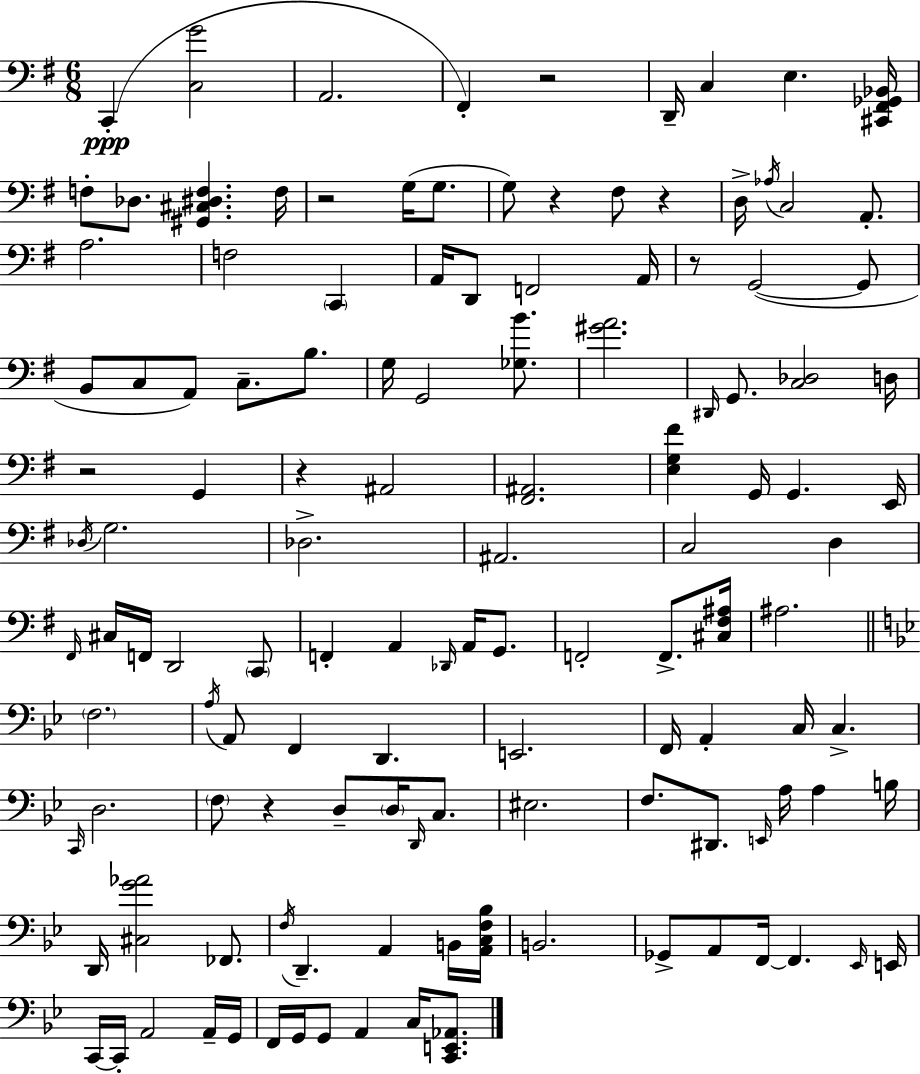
X:1
T:
M:6/8
L:1/8
K:Em clef=bass
(!ppp!.C,,2 [C,G]4 | A,,6 | .F,,2) z4 | !tenuto!D,,/2 C,2 E,3 [^C,,F,,_G,,_B,,]/2 |
.=F, _D,3/2 [^G,,^C,^D,=F,]3 =F,/2 | z4 (G,/2 G,3/2 | G,) z2 F, z2 | !accent!D,/2 {/_A,/2} C,4 .=A,,3/2 |
A,6 | =F,4 C,,2 | A,,/2 D,, =F,,4 A,,/2 | z (G,,4- G,, |
B,, C, A,,) !tenuto!C,3/2 B,3/2 | G,/2 G,,4 [_G,B]3/2 | [^GA]6 | {^D,,/2} G,,3/2 [C,_D,]4 =D,/2 |
z4 G,,2 | z2 ^A,,4 | [F,,^A,,]6 | [E,G,F]2 G,,/2 G,,3 E,,/2 |
{/_D,/2} G,6 | !accent!_D,6 | ^A,,6 | C,4 D,2 |
{F,,/2} ^C,/2 =F,,/2 D,,4 =C,, | .=F,,2 A,,2 {_D,,/2} A,,/2 G,,3/2 | .=F,,4 !accent!=F,,3/2 [^C,^F,^A,]/2 | ^A,6 ||
K:Bb clef=bass
F,6 | {/A,/2} A,, F,,2 D,,3 | =E,,6 | F,,/2 .A,,2 C,/2 !accent!C,3 |
{C,,/2} D,6 | F, z2 !tenuto!D, D,/2 {D,,/2} C,3/2 | ^E,6 | F,3/2 ^D,,3/2 {=E,,/2} A,/2 A,2 =B,/2 |
D,,/2 [^C,G_A]4 _F,,3/2 | {/F,/2} !tenuto!D,,3 A,,2 =B,,/2 [A,,C,F,_B,]/2 | =B,,6 | !accent!_G,, A,, F,,/2- F,,3 {E,,/2} =E,,/2 |
C,,/2- .C,,/2 A,,4 !tenuto!A,,/2 G,,/2 | F,,/2 G,,/2 G,, A,,2 C,/2 [C,,=E,,_A,,]3/2 |]